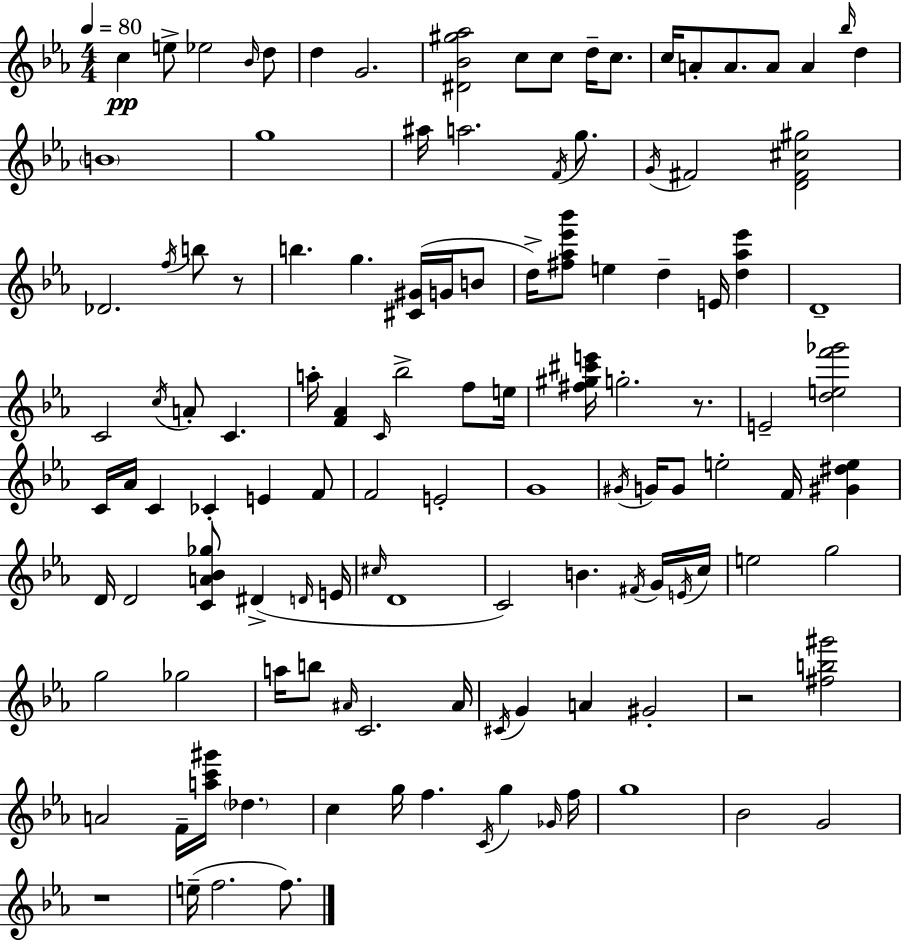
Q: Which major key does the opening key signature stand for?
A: Eb major